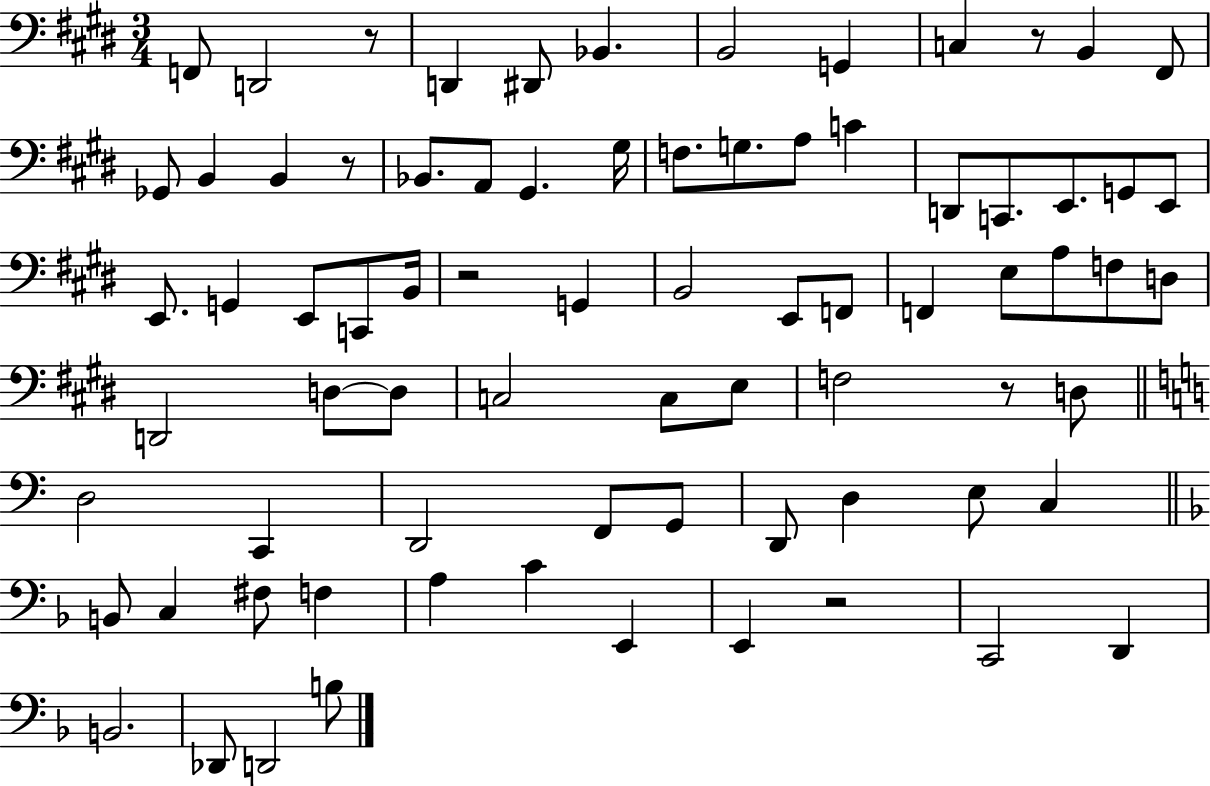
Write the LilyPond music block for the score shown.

{
  \clef bass
  \numericTimeSignature
  \time 3/4
  \key e \major
  f,8 d,2 r8 | d,4 dis,8 bes,4. | b,2 g,4 | c4 r8 b,4 fis,8 | \break ges,8 b,4 b,4 r8 | bes,8. a,8 gis,4. gis16 | f8. g8. a8 c'4 | d,8 c,8. e,8. g,8 e,8 | \break e,8. g,4 e,8 c,8 b,16 | r2 g,4 | b,2 e,8 f,8 | f,4 e8 a8 f8 d8 | \break d,2 d8~ d8 | c2 c8 e8 | f2 r8 d8 | \bar "||" \break \key c \major d2 c,4 | d,2 f,8 g,8 | d,8 d4 e8 c4 | \bar "||" \break \key d \minor b,8 c4 fis8 f4 | a4 c'4 e,4 | e,4 r2 | c,2 d,4 | \break b,2. | des,8 d,2 b8 | \bar "|."
}